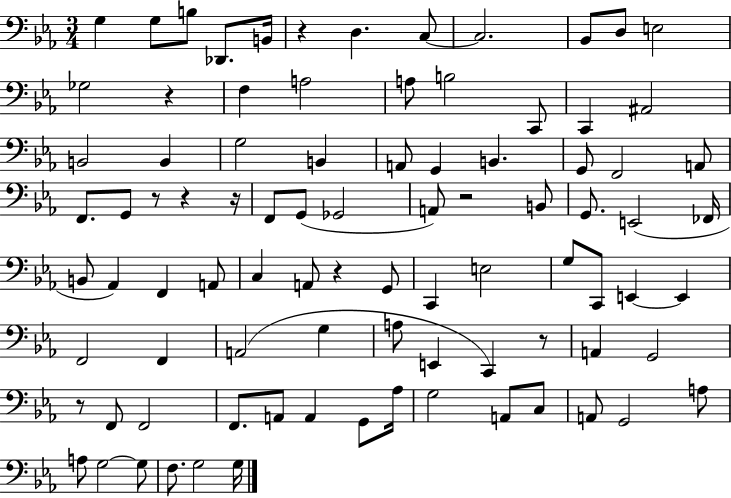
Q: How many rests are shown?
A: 9